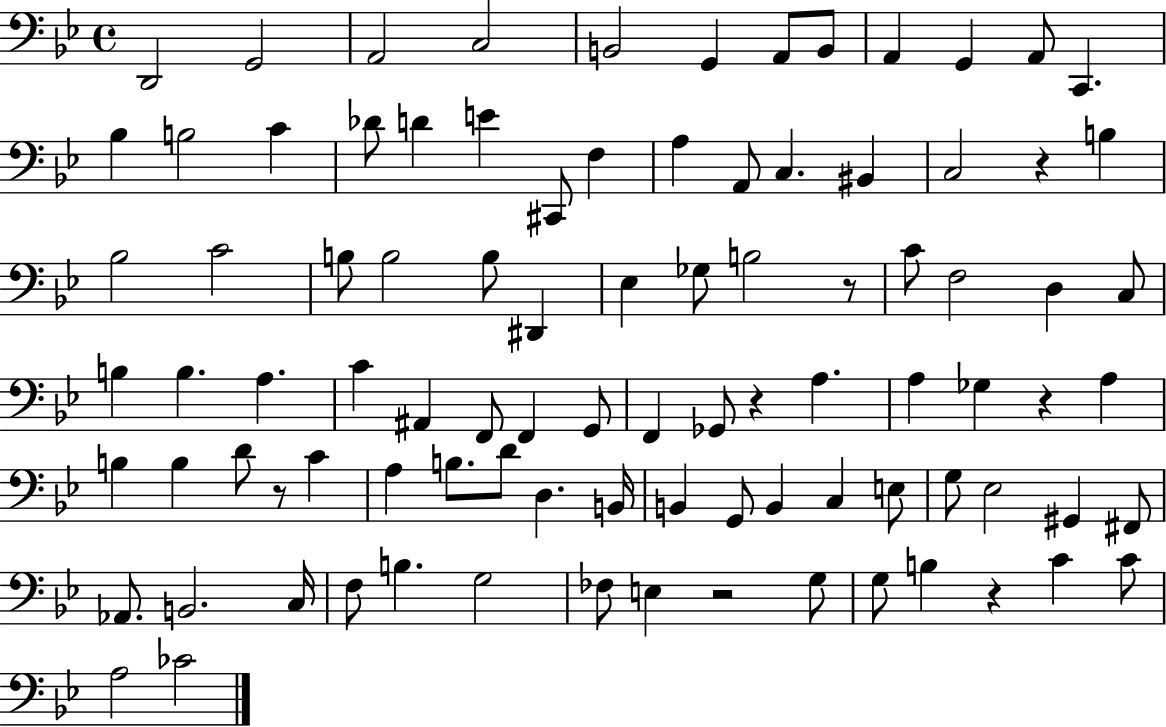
{
  \clef bass
  \time 4/4
  \defaultTimeSignature
  \key bes \major
  d,2 g,2 | a,2 c2 | b,2 g,4 a,8 b,8 | a,4 g,4 a,8 c,4. | \break bes4 b2 c'4 | des'8 d'4 e'4 cis,8 f4 | a4 a,8 c4. bis,4 | c2 r4 b4 | \break bes2 c'2 | b8 b2 b8 dis,4 | ees4 ges8 b2 r8 | c'8 f2 d4 c8 | \break b4 b4. a4. | c'4 ais,4 f,8 f,4 g,8 | f,4 ges,8 r4 a4. | a4 ges4 r4 a4 | \break b4 b4 d'8 r8 c'4 | a4 b8. d'8 d4. b,16 | b,4 g,8 b,4 c4 e8 | g8 ees2 gis,4 fis,8 | \break aes,8. b,2. c16 | f8 b4. g2 | fes8 e4 r2 g8 | g8 b4 r4 c'4 c'8 | \break a2 ces'2 | \bar "|."
}